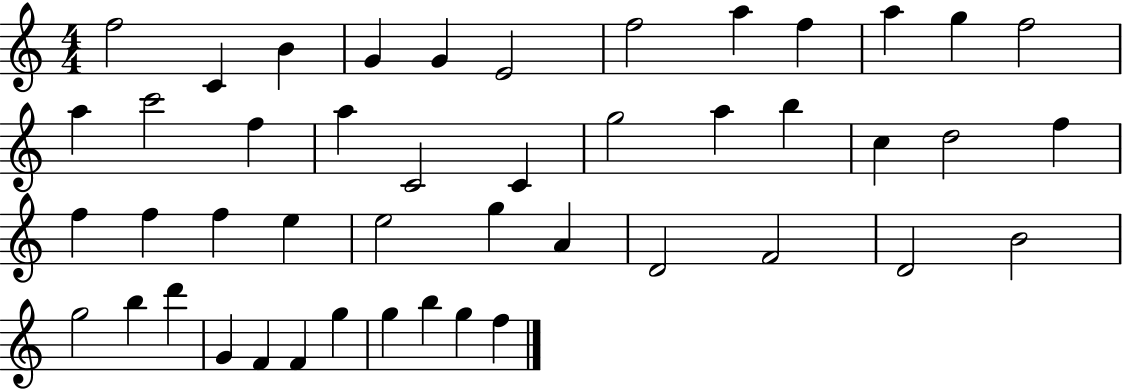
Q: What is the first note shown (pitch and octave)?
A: F5